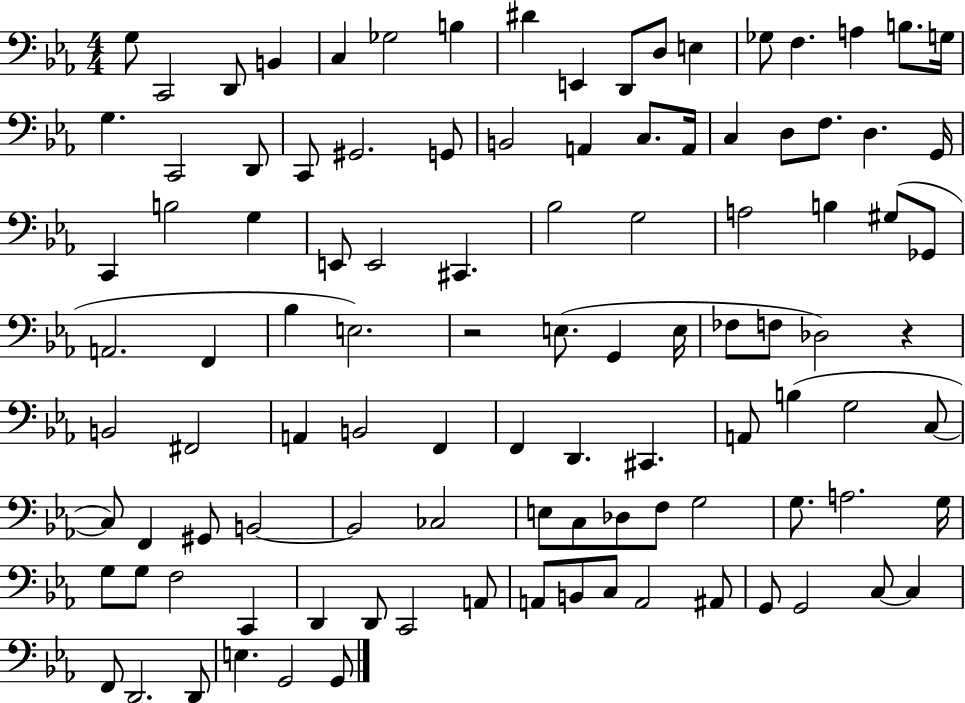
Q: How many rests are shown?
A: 2